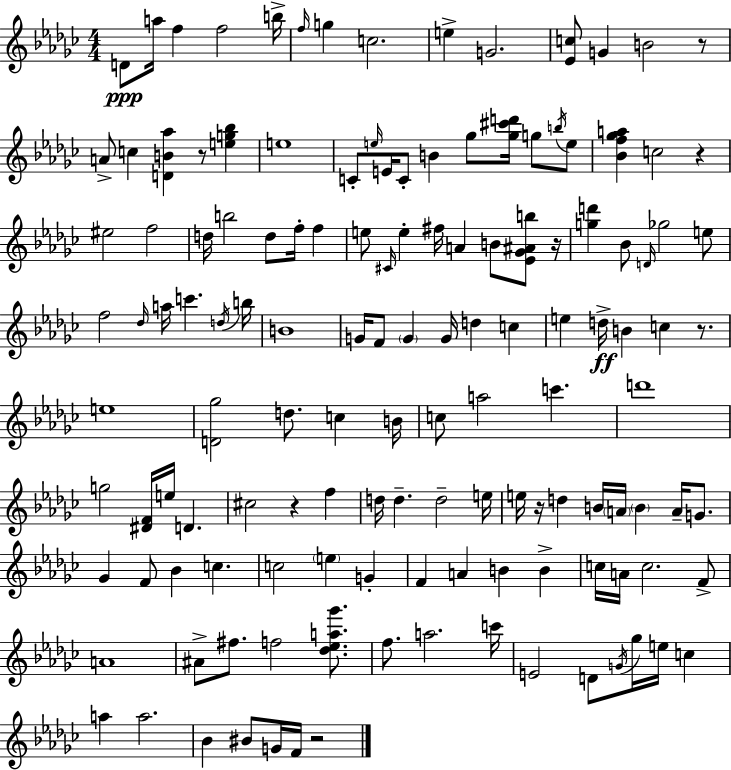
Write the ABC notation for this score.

X:1
T:
M:4/4
L:1/8
K:Ebm
!ppp!=D =a/2 f2 f4 !accent!=b/2 | {f/2} =g2 =c6 | !accent!=e2 =G6 | [E=c] =G2 =B4 z |
!accent!=A =c2 [=D=B_a]2 z [=e=g_b]2 | =e8 | .=C {=e/2} =E/2 .=C =B2 g [g^c'=d']/2 =g {/=b/2} =e | [Bfg=a]2 =c4 z2 |
^e4 f4 | =d/2 =b4 =d .f/2 f2 | =e {^C/2} .=e2 ^f/2 =A2 =B [_EG^A=b] z/2 | [=g=d']2 B {=D/2} _g4 =e |
f4 {d/2} =a/2 =c'3 {/=d/2} =b/2 | =B8 | =G/2 F =G2 =G/2 =d2 =c2 | =e2 !ff!!accent!=d/2 =B2 =c2 z3/2 |
=e8 | [=Dg]4 =d3/2 =c2 =B/2 | =c =a4 =c'3 | =d'8 |
=g4 [^DF]/2 =e/2 =D3 | ^c4 z2 f2 | =d/2 !tenuto!=d3 !tenuto!=d4 =e/2 | =e/2 z/2 =d2 =B/2 =A/2 =B2 !tenuto!=A/2 =G3/2 |
G2 F B2 =c3 | =c4 =e2 .=G2 | F2 =A2 =B2 !accent!=B2 | =c/2 =A/2 =c6 !accent!F |
=A8 | !accent!^A ^f3/2 =f4 [de=ag']3/2 | f3/2 =a6 =c'/2 | =E4 =D {/=G/2} _g/2 =e/2 =c2 |
=a2 =a6 | B2 ^B =G/2 F/2 z4 |]